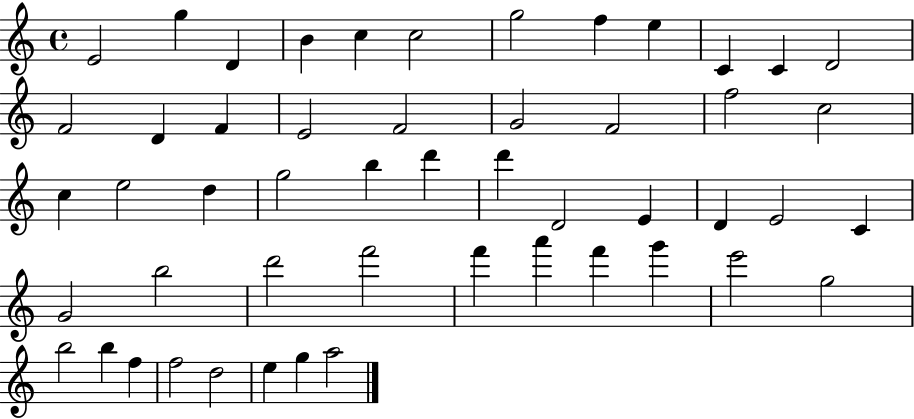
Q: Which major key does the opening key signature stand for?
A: C major